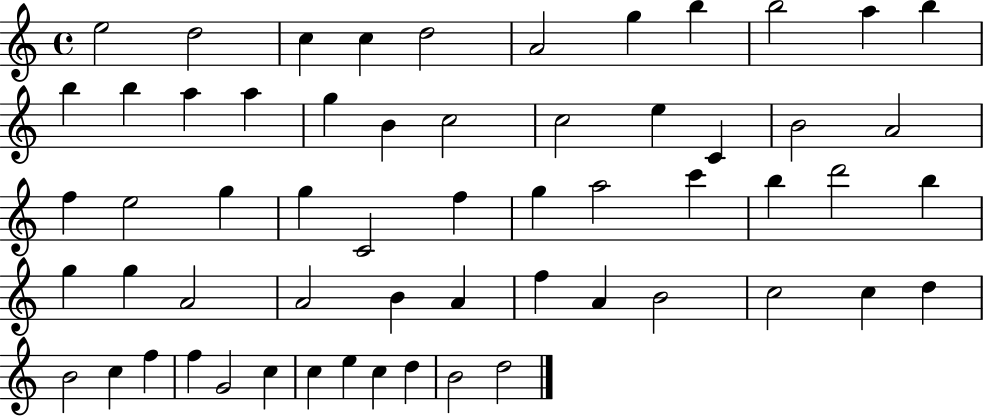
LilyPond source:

{
  \clef treble
  \time 4/4
  \defaultTimeSignature
  \key c \major
  e''2 d''2 | c''4 c''4 d''2 | a'2 g''4 b''4 | b''2 a''4 b''4 | \break b''4 b''4 a''4 a''4 | g''4 b'4 c''2 | c''2 e''4 c'4 | b'2 a'2 | \break f''4 e''2 g''4 | g''4 c'2 f''4 | g''4 a''2 c'''4 | b''4 d'''2 b''4 | \break g''4 g''4 a'2 | a'2 b'4 a'4 | f''4 a'4 b'2 | c''2 c''4 d''4 | \break b'2 c''4 f''4 | f''4 g'2 c''4 | c''4 e''4 c''4 d''4 | b'2 d''2 | \break \bar "|."
}